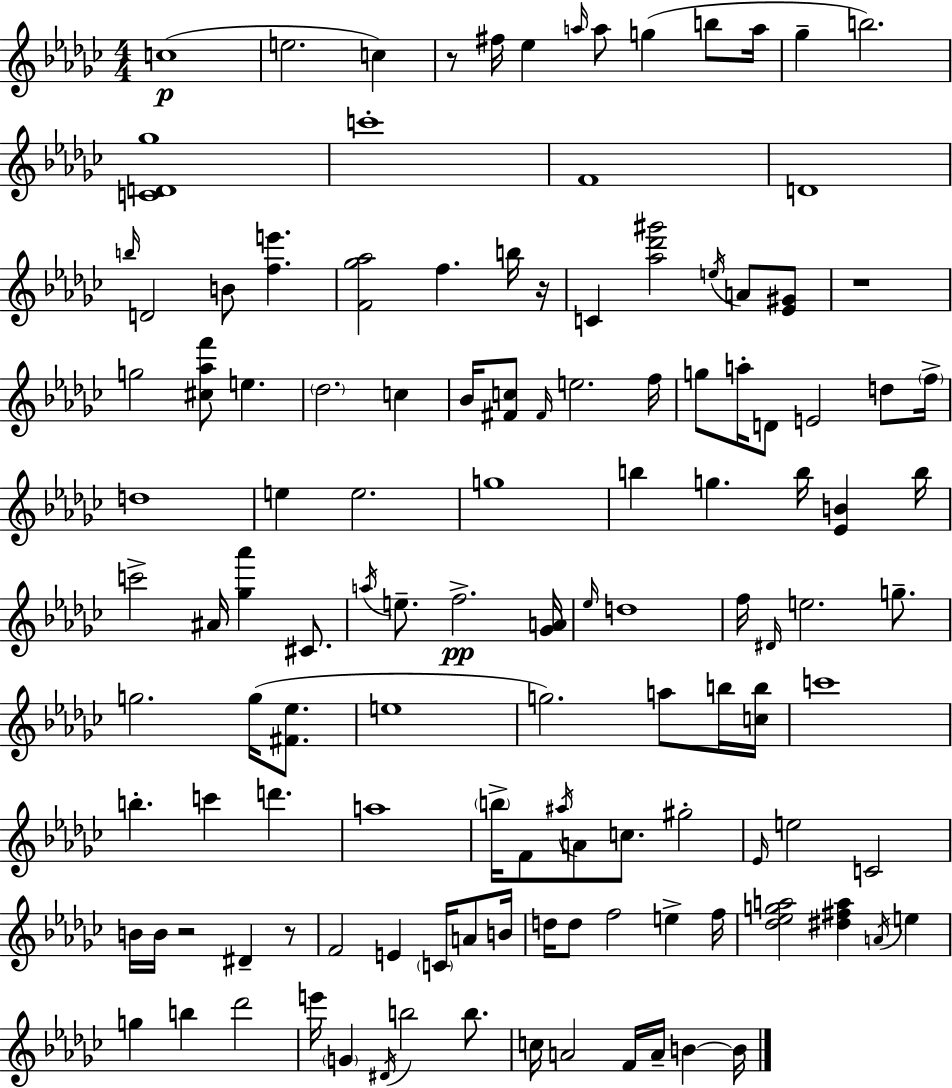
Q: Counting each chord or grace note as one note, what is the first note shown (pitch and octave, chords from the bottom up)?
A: C5